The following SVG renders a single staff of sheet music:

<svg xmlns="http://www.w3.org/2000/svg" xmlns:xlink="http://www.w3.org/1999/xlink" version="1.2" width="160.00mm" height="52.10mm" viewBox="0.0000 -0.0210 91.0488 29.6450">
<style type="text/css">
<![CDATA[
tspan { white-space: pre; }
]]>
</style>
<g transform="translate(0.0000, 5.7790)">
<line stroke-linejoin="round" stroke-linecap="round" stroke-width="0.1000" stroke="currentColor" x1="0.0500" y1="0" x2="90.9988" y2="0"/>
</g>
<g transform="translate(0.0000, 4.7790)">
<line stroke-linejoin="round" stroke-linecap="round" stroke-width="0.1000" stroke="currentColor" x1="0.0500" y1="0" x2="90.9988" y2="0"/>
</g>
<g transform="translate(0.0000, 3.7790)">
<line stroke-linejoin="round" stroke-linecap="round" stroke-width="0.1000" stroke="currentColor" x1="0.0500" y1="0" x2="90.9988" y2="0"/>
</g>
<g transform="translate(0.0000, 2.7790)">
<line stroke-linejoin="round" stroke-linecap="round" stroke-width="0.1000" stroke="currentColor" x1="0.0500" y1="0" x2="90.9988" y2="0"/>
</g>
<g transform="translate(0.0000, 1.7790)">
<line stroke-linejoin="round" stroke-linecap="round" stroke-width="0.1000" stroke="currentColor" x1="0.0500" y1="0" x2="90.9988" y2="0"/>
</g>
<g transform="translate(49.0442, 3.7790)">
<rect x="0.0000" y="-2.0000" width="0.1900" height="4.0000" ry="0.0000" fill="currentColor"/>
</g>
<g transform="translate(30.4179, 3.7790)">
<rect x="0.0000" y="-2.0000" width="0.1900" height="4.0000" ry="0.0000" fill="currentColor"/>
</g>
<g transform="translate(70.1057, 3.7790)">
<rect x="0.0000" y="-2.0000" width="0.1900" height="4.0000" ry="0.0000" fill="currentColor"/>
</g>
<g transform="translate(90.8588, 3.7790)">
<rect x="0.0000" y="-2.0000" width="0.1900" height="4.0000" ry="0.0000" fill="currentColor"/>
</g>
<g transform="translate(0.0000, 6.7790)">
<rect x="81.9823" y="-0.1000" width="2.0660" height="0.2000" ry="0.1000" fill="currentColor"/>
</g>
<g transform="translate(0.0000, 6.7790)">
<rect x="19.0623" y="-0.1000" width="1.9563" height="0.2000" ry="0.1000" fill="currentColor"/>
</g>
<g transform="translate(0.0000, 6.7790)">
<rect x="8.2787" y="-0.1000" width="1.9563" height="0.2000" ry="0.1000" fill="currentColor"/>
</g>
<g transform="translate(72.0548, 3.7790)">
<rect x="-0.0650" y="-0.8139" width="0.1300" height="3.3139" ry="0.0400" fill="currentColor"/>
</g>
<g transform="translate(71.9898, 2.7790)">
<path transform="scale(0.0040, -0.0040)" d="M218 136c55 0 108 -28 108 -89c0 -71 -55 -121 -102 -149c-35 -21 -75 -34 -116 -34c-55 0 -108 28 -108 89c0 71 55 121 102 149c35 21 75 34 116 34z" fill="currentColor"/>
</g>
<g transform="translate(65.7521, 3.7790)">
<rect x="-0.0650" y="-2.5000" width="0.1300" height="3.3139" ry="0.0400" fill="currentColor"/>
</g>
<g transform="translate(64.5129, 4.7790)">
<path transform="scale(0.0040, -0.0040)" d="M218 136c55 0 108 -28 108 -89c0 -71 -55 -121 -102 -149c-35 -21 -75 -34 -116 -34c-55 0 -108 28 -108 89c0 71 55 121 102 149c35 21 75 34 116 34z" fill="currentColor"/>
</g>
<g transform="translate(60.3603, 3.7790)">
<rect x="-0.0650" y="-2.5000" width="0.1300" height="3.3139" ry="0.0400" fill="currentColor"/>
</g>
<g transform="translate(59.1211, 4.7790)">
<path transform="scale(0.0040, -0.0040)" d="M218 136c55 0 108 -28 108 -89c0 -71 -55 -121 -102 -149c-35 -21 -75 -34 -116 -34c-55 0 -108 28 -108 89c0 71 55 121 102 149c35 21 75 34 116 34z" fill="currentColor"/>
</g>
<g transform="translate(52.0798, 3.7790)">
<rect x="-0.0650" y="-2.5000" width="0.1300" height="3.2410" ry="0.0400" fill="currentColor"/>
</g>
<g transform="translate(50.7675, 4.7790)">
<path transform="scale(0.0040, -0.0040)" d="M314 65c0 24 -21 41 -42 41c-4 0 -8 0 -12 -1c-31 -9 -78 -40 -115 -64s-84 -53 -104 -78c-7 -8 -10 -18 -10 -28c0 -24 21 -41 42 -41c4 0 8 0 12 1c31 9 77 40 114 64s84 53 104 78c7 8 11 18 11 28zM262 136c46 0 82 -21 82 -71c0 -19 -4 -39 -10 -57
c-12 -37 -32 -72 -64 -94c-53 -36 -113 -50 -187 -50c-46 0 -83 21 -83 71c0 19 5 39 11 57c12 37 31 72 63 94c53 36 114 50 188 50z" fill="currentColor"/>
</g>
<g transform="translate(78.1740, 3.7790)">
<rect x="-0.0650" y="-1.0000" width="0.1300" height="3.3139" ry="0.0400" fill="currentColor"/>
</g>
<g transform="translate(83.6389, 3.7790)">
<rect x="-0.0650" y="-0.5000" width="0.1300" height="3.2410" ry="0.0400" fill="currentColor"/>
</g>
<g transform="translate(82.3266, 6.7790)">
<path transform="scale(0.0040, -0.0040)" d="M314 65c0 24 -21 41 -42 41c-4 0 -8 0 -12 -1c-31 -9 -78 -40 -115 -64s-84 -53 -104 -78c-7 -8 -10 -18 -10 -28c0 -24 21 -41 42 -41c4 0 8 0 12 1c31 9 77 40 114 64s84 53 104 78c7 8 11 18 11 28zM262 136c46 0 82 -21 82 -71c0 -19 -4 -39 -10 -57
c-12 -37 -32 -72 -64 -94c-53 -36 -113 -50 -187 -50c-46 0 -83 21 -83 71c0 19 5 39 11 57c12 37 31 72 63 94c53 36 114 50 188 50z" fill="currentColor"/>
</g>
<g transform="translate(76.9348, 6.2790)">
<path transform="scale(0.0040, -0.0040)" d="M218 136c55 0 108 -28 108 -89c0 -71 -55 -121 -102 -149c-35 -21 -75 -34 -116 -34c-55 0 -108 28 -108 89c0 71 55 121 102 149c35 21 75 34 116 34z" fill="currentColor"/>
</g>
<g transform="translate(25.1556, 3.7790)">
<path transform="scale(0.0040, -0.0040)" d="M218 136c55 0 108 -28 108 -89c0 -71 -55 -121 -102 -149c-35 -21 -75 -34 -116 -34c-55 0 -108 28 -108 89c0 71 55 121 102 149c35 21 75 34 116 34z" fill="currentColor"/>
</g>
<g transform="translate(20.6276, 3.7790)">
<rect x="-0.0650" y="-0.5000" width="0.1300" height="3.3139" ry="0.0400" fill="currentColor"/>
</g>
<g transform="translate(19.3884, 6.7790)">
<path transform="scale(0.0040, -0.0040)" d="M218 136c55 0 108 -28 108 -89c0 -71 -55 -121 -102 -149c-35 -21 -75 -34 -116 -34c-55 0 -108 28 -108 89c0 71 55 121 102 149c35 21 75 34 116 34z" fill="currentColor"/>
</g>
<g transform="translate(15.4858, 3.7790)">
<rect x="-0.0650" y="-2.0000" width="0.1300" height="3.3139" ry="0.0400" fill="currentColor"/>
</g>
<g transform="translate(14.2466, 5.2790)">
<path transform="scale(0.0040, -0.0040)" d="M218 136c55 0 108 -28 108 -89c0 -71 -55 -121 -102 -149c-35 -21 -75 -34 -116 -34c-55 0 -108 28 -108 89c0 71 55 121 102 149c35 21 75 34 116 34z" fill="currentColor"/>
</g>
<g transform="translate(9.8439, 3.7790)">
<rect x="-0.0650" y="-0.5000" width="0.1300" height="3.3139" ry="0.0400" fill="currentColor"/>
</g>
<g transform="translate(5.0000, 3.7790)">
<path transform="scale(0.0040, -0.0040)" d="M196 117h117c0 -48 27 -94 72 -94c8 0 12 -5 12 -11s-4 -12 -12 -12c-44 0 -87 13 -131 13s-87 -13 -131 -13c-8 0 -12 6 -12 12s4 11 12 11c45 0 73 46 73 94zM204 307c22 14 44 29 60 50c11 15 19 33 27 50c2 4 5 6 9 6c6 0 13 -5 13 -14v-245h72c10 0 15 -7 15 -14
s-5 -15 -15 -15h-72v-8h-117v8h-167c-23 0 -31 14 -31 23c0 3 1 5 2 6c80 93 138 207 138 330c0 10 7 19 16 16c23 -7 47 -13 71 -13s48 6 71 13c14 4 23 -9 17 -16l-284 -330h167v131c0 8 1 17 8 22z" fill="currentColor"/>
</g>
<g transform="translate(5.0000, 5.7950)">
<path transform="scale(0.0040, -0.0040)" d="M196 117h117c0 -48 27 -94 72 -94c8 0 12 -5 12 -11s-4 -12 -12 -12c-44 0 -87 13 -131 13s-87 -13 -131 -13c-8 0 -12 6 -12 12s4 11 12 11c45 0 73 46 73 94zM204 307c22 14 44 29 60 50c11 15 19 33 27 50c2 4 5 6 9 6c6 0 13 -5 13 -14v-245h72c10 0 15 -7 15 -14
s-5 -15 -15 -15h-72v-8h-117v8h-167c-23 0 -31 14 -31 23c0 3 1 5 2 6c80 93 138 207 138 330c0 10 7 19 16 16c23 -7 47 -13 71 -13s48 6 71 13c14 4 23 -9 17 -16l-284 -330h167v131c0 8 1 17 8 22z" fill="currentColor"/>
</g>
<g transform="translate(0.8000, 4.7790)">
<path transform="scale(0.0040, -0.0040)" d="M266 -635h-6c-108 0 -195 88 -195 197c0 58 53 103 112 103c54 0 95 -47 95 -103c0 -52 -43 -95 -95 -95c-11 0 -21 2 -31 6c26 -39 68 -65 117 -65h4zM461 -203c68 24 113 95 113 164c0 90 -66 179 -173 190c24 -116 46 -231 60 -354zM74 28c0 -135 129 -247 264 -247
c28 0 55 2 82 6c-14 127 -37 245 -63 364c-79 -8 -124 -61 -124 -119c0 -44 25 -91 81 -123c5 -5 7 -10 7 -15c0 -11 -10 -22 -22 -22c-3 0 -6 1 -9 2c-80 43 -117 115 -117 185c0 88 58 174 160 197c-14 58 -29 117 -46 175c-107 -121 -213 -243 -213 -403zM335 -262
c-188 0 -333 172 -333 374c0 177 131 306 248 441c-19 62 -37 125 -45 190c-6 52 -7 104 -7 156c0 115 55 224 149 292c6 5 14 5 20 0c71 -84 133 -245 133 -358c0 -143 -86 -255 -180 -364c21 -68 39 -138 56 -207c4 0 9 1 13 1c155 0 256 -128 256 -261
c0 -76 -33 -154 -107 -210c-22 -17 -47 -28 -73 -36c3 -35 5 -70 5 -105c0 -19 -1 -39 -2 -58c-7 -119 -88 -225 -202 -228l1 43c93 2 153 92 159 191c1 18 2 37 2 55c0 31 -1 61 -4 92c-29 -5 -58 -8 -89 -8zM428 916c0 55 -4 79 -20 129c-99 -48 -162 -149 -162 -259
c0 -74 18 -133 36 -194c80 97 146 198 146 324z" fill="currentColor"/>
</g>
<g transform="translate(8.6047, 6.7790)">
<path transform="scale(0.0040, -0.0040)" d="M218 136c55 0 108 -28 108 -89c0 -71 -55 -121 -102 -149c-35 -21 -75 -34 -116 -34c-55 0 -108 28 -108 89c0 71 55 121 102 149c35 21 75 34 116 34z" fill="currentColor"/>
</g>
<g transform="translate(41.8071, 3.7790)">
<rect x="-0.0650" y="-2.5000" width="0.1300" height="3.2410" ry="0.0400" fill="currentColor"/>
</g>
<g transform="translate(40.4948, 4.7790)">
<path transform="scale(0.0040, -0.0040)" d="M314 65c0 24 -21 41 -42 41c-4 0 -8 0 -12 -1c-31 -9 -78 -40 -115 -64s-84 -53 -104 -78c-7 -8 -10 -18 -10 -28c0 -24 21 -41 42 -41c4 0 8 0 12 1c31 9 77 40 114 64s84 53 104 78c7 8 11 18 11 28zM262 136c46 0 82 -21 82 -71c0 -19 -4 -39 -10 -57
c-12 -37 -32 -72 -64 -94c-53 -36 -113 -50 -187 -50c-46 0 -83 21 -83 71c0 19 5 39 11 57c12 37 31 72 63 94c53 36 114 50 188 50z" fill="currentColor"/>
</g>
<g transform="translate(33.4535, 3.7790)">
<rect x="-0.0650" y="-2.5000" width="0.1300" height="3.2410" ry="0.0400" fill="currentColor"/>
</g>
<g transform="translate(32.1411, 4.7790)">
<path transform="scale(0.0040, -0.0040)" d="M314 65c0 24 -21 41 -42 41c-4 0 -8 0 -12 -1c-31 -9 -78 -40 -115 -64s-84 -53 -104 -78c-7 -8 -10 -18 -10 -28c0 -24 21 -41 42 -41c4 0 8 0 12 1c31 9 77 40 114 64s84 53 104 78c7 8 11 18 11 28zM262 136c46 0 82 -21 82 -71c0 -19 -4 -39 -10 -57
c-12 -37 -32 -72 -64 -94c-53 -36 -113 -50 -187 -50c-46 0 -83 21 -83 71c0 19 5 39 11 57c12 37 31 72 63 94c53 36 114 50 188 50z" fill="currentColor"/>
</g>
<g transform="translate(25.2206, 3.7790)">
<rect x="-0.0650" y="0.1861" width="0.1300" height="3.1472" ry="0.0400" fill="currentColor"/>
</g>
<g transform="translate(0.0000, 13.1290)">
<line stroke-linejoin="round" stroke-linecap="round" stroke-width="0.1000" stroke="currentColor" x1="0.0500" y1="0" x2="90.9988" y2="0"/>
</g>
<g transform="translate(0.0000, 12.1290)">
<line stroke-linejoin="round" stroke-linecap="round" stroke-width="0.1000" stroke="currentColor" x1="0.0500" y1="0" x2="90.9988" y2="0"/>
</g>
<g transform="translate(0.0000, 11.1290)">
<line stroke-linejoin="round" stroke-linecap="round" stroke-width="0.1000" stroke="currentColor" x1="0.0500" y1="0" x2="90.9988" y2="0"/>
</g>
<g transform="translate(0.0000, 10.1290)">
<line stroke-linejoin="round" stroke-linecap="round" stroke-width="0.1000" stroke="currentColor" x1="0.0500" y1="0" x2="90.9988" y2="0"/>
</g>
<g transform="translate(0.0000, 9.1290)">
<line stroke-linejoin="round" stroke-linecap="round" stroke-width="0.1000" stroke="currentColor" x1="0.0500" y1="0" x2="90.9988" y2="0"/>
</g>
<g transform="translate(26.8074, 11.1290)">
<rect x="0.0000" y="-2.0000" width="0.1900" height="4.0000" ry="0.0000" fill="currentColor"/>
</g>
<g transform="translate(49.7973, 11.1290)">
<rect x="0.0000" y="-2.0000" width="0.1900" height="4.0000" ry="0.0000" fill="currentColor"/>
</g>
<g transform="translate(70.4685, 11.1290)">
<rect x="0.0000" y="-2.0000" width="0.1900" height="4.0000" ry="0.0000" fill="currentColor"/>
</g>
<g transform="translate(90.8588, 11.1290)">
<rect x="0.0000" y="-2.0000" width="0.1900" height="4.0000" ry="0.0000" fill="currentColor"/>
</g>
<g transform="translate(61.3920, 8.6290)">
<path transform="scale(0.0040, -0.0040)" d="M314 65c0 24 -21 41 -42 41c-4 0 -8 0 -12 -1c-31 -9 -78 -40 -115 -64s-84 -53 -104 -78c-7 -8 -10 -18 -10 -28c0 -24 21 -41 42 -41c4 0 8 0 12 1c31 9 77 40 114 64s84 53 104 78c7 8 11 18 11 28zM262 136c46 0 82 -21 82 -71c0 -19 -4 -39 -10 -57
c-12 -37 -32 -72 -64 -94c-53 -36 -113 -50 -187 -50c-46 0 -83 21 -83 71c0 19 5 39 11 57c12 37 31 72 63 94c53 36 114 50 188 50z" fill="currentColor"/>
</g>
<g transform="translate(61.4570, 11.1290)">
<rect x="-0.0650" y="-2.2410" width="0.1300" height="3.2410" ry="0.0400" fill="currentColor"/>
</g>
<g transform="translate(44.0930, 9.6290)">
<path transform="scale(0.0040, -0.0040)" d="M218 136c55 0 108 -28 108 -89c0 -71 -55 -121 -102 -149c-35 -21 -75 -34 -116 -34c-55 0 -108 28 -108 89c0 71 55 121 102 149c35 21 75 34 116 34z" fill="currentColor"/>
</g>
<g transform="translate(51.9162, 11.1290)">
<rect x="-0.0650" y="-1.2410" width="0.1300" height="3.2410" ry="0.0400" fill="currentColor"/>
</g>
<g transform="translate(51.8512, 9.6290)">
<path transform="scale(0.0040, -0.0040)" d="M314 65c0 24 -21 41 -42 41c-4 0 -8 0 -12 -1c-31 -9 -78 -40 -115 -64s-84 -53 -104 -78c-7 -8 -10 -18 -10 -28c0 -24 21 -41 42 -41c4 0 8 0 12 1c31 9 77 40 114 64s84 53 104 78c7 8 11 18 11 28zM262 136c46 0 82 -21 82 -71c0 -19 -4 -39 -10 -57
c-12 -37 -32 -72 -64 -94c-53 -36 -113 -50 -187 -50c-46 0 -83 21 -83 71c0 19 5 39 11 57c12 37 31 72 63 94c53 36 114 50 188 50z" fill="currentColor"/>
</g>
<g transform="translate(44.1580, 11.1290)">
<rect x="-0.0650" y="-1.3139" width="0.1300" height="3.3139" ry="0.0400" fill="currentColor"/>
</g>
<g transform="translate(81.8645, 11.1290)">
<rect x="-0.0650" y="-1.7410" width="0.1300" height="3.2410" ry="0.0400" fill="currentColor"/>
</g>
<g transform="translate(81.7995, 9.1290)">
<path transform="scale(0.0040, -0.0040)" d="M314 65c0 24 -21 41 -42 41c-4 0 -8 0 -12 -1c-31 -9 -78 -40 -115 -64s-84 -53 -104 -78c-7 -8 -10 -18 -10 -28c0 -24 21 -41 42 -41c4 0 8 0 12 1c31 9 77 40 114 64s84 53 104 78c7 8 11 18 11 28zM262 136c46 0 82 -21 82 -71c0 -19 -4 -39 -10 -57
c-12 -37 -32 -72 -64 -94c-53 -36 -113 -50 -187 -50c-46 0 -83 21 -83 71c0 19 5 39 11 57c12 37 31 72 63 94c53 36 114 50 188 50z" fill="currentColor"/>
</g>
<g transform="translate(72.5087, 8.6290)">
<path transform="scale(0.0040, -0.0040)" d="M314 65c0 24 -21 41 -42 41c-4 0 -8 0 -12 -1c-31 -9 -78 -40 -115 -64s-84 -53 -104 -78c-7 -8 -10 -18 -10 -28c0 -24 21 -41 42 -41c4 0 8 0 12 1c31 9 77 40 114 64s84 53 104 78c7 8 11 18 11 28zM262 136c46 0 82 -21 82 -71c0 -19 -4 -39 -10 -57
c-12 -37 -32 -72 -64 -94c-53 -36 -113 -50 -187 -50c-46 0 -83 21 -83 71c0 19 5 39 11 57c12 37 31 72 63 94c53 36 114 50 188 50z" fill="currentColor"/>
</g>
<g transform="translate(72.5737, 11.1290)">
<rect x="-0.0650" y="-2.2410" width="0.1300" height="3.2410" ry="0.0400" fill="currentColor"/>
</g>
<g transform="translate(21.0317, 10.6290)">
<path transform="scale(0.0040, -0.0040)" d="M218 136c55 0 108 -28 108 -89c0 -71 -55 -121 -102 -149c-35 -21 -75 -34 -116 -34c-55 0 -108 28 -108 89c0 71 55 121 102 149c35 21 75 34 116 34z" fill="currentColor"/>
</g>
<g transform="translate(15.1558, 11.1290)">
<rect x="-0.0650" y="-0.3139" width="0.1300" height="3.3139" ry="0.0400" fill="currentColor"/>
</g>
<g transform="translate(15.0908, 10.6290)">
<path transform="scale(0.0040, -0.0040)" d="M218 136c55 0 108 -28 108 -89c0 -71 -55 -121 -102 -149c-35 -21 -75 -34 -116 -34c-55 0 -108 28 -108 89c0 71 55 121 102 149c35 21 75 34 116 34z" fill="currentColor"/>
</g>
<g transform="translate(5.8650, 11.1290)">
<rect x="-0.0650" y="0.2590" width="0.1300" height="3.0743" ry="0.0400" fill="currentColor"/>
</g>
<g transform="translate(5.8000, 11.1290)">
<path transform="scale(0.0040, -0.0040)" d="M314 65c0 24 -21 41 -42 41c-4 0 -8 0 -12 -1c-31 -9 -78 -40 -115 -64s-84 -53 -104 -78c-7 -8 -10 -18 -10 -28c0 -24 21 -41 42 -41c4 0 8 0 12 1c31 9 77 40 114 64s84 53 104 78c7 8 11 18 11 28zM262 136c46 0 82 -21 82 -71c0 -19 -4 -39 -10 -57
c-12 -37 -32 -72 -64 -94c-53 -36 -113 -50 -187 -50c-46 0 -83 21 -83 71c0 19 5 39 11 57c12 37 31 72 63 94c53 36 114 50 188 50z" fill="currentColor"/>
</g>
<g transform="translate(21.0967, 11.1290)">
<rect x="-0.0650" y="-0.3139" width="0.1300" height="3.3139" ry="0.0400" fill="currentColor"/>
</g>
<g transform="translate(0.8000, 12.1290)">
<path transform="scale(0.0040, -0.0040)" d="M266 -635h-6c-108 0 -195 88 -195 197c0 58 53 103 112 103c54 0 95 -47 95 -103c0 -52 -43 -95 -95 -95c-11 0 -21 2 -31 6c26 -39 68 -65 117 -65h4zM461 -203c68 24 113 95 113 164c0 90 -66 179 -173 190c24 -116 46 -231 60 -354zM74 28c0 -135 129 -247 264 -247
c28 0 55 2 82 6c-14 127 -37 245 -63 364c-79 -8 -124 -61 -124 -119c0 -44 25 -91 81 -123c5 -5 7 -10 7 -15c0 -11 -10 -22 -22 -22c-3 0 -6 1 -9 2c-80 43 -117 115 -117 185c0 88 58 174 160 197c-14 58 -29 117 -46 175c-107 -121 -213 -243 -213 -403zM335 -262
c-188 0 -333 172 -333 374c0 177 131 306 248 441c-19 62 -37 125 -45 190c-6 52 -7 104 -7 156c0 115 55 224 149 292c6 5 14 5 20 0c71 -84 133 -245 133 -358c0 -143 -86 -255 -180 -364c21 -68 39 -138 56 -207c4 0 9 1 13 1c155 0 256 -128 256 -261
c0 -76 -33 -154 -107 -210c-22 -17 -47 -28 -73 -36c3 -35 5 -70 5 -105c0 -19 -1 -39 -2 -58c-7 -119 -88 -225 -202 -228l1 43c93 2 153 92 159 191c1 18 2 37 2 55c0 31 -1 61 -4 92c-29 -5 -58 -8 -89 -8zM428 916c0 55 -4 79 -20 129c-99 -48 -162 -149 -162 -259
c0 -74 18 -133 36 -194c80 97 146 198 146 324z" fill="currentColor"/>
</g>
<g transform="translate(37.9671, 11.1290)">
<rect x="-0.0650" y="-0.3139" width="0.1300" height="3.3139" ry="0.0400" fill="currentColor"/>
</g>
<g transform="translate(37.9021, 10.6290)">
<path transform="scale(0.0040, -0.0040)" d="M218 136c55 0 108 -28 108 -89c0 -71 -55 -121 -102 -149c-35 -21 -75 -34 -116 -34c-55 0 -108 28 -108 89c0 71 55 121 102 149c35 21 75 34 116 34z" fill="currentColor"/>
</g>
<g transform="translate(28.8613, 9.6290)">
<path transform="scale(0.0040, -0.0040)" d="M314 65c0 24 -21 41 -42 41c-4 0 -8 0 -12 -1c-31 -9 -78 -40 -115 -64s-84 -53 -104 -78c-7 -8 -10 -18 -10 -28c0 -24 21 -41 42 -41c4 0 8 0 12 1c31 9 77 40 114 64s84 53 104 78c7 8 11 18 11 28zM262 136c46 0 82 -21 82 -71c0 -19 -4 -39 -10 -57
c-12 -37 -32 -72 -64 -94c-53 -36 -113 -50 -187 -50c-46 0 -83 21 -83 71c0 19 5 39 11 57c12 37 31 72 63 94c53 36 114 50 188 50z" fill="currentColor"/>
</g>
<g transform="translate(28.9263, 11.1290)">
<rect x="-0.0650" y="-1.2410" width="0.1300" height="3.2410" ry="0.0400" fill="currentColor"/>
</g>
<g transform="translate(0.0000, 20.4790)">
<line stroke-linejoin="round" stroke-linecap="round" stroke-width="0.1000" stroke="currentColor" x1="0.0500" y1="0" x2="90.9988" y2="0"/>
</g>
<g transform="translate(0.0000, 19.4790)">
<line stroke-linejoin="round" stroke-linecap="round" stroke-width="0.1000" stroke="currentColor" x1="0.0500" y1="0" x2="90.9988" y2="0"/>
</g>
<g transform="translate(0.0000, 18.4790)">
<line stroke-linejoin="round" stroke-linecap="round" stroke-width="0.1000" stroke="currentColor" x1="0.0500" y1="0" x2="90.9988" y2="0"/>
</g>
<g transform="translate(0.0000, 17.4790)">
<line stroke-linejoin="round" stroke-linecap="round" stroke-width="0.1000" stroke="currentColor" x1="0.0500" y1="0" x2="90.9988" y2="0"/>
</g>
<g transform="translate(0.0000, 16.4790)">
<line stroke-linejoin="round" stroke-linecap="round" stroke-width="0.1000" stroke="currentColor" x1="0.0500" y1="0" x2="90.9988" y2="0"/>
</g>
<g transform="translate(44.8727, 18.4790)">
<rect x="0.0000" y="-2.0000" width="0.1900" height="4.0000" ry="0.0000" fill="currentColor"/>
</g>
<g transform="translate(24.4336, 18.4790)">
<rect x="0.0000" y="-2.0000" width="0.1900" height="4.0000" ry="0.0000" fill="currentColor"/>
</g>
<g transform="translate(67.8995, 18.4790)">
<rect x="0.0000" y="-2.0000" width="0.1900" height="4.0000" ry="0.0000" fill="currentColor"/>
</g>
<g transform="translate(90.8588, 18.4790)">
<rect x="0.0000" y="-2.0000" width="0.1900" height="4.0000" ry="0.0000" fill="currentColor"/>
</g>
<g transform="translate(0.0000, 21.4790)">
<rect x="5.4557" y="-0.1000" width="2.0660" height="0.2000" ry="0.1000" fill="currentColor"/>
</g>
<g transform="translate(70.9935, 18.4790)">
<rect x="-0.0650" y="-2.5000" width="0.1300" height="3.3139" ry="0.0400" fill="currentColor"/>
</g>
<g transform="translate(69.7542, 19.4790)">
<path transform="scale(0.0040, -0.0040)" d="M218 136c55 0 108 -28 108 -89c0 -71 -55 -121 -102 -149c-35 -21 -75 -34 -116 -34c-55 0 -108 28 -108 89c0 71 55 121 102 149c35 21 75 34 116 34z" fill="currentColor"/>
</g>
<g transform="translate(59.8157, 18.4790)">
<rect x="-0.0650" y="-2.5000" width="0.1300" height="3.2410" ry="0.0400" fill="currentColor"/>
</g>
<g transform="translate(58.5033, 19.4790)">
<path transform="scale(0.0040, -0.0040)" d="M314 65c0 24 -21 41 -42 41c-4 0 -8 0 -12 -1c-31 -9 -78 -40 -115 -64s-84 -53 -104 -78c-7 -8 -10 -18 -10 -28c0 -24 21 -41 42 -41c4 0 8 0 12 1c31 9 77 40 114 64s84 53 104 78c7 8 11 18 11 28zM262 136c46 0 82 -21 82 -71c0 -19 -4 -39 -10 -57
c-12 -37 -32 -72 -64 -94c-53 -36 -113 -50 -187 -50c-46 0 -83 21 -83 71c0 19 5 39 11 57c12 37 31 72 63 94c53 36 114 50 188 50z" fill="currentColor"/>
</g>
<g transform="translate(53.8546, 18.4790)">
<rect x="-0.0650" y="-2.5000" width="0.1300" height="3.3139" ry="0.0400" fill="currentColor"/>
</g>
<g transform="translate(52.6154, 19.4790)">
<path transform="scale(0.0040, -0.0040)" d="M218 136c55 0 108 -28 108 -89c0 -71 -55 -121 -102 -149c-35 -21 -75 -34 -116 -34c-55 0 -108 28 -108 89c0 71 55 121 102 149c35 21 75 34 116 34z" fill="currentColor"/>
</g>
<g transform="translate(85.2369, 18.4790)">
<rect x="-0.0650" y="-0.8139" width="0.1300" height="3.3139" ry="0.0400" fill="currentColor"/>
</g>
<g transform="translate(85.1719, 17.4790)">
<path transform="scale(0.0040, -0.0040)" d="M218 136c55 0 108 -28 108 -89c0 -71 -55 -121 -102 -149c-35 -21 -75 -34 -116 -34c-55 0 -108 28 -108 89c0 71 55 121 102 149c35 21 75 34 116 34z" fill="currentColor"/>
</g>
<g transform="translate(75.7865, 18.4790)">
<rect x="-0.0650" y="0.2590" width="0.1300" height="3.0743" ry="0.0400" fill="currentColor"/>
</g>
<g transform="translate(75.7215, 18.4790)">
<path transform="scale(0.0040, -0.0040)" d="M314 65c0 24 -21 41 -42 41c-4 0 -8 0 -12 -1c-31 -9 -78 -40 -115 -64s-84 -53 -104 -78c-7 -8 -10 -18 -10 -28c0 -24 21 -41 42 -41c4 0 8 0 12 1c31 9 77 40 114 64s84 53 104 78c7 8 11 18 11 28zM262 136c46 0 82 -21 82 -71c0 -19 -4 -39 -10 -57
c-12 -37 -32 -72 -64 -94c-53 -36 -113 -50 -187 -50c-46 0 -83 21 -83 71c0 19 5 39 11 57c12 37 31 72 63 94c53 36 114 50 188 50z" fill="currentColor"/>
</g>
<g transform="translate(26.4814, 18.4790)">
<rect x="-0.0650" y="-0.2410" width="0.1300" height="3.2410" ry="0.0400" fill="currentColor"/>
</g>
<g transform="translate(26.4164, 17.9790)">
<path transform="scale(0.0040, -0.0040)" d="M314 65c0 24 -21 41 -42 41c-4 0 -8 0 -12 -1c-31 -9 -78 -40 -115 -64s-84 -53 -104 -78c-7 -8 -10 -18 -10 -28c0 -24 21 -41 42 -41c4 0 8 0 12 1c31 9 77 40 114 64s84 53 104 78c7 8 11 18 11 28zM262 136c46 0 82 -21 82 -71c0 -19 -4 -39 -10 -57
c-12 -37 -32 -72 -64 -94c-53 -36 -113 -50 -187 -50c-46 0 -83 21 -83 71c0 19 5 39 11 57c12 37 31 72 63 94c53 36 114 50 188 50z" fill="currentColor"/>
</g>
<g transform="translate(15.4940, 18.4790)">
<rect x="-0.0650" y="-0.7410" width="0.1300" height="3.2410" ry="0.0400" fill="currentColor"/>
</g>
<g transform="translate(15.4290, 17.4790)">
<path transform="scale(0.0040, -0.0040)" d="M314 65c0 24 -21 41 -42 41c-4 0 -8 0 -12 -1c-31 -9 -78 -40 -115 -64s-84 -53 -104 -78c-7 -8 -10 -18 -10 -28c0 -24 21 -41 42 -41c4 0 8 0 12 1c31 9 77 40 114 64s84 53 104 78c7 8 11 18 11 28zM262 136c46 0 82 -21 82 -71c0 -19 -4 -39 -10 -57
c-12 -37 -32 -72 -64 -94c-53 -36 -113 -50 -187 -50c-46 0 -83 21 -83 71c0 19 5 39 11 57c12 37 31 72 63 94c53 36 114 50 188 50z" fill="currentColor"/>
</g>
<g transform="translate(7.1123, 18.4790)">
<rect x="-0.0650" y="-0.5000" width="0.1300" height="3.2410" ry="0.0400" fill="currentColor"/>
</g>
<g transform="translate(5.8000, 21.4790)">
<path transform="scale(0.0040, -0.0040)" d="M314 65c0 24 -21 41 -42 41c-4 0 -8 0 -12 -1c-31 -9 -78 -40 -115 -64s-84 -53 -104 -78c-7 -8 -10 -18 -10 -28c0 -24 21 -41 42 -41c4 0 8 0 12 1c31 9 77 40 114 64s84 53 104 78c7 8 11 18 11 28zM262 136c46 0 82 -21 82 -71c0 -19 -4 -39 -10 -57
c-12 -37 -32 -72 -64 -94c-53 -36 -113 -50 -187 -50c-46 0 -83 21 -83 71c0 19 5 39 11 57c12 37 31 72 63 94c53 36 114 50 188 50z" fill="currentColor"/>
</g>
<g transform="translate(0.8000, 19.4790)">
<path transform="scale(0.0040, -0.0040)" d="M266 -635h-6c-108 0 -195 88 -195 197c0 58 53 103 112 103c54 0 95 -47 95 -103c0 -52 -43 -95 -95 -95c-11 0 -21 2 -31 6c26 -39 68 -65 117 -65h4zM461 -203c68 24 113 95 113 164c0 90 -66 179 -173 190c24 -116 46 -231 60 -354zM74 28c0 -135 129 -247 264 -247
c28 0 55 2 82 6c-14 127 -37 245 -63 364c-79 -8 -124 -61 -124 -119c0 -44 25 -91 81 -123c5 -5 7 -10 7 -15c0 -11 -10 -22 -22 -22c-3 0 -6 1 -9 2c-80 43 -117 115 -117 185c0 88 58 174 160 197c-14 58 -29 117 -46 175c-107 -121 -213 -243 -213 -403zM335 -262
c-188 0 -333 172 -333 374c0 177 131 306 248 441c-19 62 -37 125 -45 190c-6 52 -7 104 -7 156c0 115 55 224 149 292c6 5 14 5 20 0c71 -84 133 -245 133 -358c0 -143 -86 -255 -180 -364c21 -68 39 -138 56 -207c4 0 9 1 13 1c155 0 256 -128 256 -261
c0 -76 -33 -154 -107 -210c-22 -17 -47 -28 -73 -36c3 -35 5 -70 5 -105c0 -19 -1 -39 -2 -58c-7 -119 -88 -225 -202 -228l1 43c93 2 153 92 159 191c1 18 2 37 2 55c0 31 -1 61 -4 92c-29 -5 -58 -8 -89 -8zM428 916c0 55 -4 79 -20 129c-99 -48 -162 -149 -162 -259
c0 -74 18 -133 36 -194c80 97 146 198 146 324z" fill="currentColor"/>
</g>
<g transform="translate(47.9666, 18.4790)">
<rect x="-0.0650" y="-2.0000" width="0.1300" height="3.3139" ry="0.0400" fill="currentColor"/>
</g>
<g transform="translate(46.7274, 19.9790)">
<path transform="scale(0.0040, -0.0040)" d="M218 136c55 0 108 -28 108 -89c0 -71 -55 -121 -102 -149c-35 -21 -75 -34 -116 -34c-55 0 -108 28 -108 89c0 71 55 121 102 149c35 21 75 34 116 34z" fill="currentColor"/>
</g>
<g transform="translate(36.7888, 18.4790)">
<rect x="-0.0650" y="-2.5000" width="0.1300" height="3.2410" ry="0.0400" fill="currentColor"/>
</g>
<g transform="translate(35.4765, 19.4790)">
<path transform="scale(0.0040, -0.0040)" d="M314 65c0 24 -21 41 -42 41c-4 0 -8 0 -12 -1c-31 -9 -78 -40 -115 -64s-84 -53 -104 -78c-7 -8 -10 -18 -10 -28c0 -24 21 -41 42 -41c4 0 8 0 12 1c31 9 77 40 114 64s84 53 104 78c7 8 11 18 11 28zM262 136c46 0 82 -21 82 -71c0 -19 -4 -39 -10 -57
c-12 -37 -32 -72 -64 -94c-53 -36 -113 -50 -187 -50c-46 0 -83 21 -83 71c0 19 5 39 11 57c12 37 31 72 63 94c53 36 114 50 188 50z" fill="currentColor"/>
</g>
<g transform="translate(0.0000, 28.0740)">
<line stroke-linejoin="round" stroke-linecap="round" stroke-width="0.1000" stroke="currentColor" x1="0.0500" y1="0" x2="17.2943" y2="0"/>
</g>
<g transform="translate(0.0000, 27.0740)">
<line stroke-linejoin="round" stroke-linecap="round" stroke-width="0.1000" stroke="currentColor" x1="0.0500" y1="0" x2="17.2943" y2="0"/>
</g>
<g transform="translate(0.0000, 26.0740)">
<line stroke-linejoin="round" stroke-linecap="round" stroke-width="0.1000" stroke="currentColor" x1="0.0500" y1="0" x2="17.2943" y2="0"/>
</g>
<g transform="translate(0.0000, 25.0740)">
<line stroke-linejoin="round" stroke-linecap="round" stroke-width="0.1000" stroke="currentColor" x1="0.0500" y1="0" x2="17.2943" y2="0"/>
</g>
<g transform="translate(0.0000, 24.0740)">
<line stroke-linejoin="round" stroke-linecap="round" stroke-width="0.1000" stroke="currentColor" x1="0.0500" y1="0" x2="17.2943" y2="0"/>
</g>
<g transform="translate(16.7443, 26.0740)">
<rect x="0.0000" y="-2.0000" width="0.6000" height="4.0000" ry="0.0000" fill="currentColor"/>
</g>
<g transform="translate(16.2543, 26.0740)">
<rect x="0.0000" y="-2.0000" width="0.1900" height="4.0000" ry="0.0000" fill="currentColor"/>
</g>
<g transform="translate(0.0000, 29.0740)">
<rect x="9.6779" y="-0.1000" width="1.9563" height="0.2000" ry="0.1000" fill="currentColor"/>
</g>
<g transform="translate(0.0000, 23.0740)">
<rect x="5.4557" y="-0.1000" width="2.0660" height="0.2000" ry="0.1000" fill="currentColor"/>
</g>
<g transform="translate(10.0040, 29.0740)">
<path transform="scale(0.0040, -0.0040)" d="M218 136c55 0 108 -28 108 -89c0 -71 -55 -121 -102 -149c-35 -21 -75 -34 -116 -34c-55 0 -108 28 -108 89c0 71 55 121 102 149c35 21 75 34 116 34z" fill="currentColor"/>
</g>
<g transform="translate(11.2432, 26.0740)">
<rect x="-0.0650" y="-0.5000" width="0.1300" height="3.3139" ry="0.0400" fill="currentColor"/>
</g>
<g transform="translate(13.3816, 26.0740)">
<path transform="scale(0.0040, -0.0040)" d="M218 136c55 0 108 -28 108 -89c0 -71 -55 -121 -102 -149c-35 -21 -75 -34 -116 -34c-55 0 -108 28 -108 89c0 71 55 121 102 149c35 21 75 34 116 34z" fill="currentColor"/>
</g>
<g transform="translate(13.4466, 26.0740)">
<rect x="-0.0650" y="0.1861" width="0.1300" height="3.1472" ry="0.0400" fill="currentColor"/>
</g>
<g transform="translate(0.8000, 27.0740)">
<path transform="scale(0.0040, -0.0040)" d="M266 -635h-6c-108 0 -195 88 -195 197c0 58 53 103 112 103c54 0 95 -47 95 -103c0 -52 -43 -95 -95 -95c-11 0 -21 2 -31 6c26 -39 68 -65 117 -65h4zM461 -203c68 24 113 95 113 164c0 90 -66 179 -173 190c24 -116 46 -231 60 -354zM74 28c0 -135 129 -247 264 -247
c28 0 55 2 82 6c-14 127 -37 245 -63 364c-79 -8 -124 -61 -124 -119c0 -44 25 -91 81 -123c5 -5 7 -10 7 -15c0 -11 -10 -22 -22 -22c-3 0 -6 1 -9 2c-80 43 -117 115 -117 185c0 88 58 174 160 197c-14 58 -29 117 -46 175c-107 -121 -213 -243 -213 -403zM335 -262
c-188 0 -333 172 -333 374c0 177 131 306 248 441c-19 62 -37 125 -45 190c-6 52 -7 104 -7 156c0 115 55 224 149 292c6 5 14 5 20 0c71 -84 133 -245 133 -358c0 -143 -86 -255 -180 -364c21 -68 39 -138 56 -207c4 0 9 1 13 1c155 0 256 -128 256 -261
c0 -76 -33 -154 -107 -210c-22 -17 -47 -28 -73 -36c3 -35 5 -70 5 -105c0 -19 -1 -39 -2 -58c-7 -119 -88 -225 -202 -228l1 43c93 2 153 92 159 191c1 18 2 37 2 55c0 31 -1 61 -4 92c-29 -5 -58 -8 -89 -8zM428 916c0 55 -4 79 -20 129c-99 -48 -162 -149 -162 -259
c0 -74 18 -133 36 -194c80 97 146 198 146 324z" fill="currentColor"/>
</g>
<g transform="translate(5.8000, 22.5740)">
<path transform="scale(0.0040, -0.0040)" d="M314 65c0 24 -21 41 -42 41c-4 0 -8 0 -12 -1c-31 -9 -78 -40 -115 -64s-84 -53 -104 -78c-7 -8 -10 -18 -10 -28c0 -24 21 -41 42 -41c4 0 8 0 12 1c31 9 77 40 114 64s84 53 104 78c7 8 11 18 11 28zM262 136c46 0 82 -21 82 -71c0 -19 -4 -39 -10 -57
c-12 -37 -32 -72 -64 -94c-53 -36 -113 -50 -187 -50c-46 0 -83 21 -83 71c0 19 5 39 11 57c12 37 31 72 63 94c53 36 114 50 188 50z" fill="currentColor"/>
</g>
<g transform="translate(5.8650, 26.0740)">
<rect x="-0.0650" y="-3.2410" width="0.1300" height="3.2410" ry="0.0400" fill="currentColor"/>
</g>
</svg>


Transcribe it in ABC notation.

X:1
T:
M:4/4
L:1/8
K:C
C2 F2 C2 B2 | G4 G4 | G4 G2 G2 | d2 D2 C4 |
B4 c2 c2 | e4 c2 e2 | e4 g4 | g4 f4 |
C4 d4 | c4 G4 | F2 G2 G4 | G2 B4 d2 |
b4 C2 B2 |]